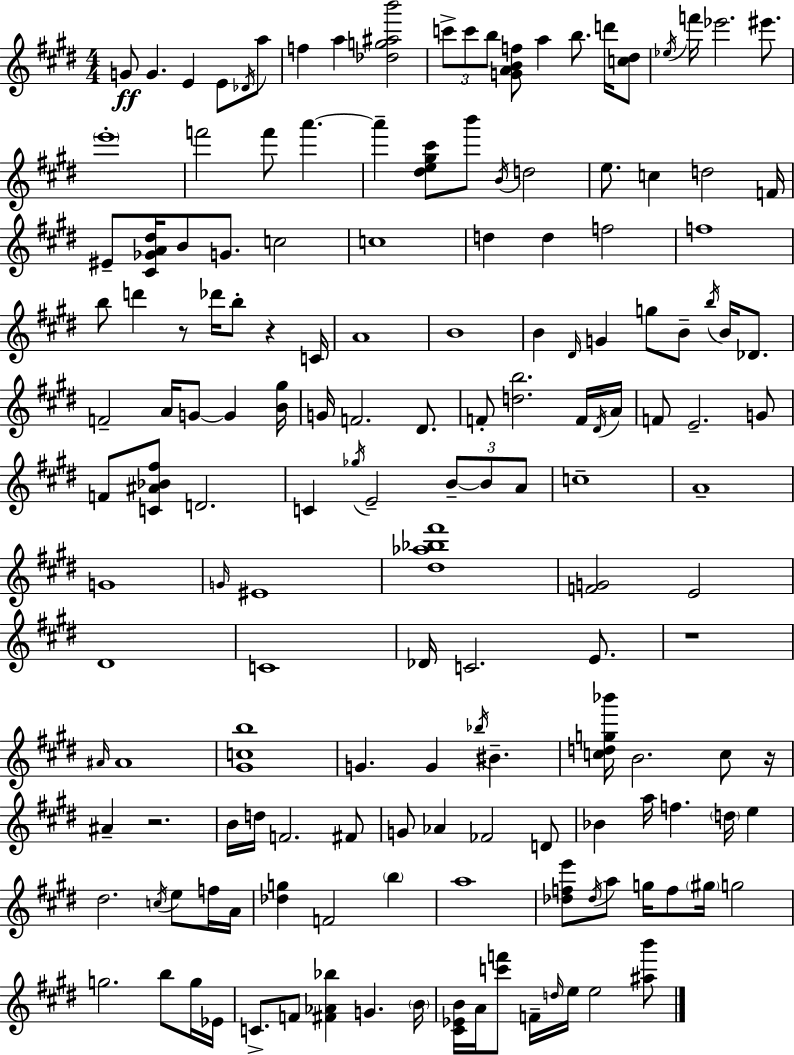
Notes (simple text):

G4/e G4/q. E4/q E4/e {Db4/s} A5/e F5/q A5/q [Db5,G5,A#5,B6]/h 3(C6/e C6/e B5/e) [G4,A4,B4,F5]/e A5/q B5/e. D6/s [C5,D#5]/e {Eb5/s} F6/s Eb6/h. E#6/e. E6/w F6/h F6/e A6/q. A6/q [D#5,E5,G#5,C#6]/e B6/e {B4/s} D5/h E5/e. C5/q D5/h F4/s E#4/e [C#4,Gb4,A4,D#5]/s B4/e G4/e. C5/h C5/w D5/q D5/q F5/h F5/w B5/e D6/q R/e Db6/s B5/e R/q C4/s A4/w B4/w B4/q {D#4/s} G4/q G5/e B4/e {B5/s} B4/s Db4/e. F4/h A4/s G4/e G4/q [B4,G#5]/s G4/s F4/h. D#4/e. F4/e [D5,B5]/h. F4/s {D#4/s} A4/s F4/e E4/h. G4/e F4/e [C4,A#4,Bb4,F#5]/e D4/h. C4/q {Gb5/s} E4/h 3(B4/e B4/e A4/e) C5/w A4/w G4/w {G4/s} E#4/w [D#5,Ab5,Bb5,F#6]/w [F4,G4]/h E4/h D#4/w C4/w Db4/s C4/h. E4/e. R/w {A#4/s} A#4/w [G#4,C5,B5]/w G4/q. G4/q {Bb5/s} B#4/q. [C5,D5,G5,Bb6]/s B4/h. C5/e R/s A#4/q R/h. B4/s D5/s F4/h. F#4/e G4/e Ab4/q Fb4/h D4/e Bb4/q A5/s F5/q. D5/s E5/q D#5/h. {C5/s} E5/e F5/s A4/s [Db5,G5]/q F4/h B5/q A5/w [Db5,F5,E6]/e {Db5/s} A5/e G5/s F5/e G#5/s G5/h G5/h. B5/e G5/s Eb4/s C4/e. F4/e [F#4,Ab4,Bb5]/q G4/q. B4/s [C#4,Eb4,B4]/s A4/s [C6,F6]/e F4/s {D5/s} E5/s E5/h [A#5,B6]/e